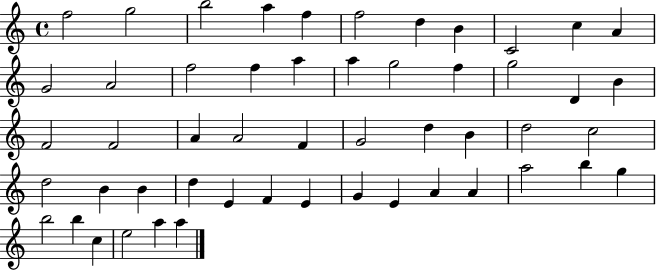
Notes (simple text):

F5/h G5/h B5/h A5/q F5/q F5/h D5/q B4/q C4/h C5/q A4/q G4/h A4/h F5/h F5/q A5/q A5/q G5/h F5/q G5/h D4/q B4/q F4/h F4/h A4/q A4/h F4/q G4/h D5/q B4/q D5/h C5/h D5/h B4/q B4/q D5/q E4/q F4/q E4/q G4/q E4/q A4/q A4/q A5/h B5/q G5/q B5/h B5/q C5/q E5/h A5/q A5/q